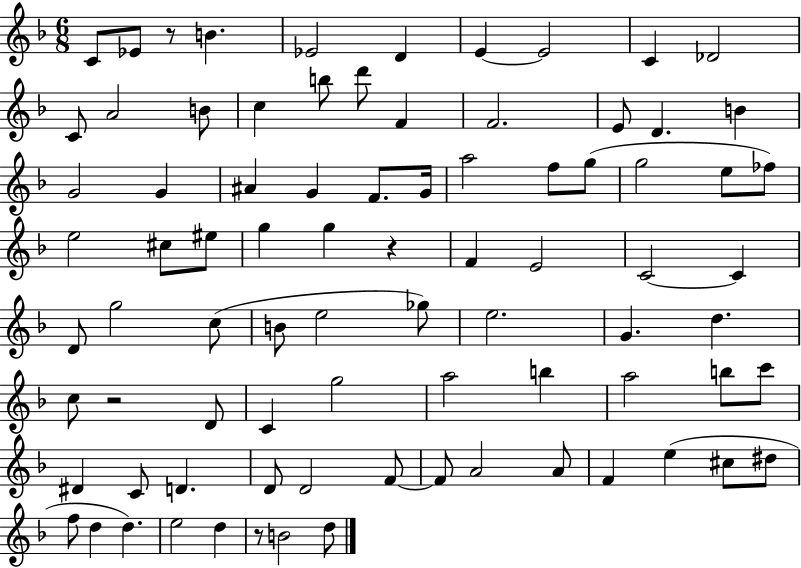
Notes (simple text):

C4/e Eb4/e R/e B4/q. Eb4/h D4/q E4/q E4/h C4/q Db4/h C4/e A4/h B4/e C5/q B5/e D6/e F4/q F4/h. E4/e D4/q. B4/q G4/h G4/q A#4/q G4/q F4/e. G4/s A5/h F5/e G5/e G5/h E5/e Fb5/e E5/h C#5/e E#5/e G5/q G5/q R/q F4/q E4/h C4/h C4/q D4/e G5/h C5/e B4/e E5/h Gb5/e E5/h. G4/q. D5/q. C5/e R/h D4/e C4/q G5/h A5/h B5/q A5/h B5/e C6/e D#4/q C4/e D4/q. D4/e D4/h F4/e F4/e A4/h A4/e F4/q E5/q C#5/e D#5/e F5/e D5/q D5/q. E5/h D5/q R/e B4/h D5/e